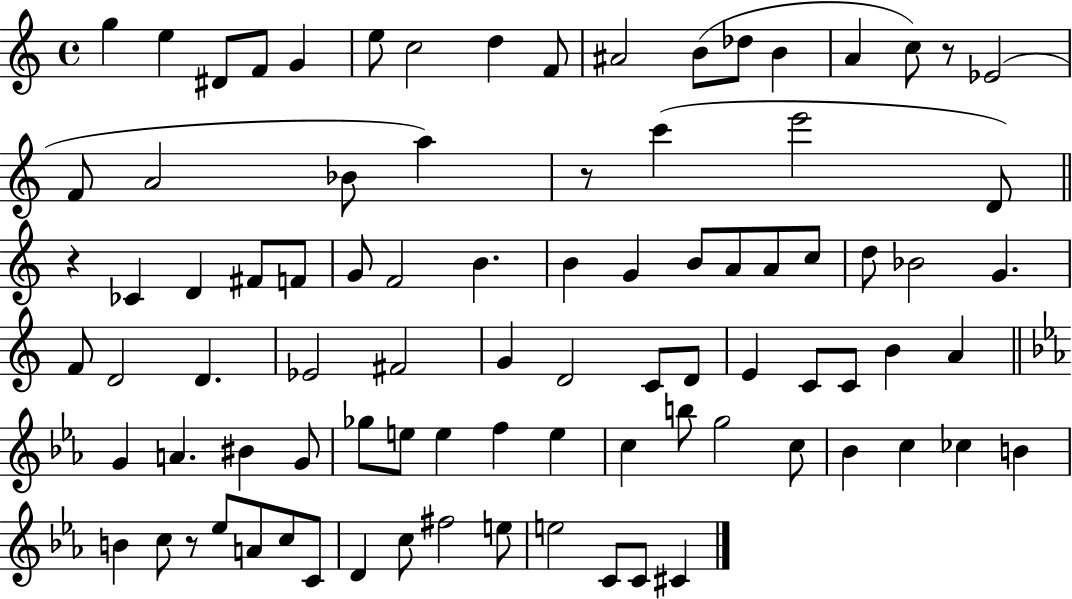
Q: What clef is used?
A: treble